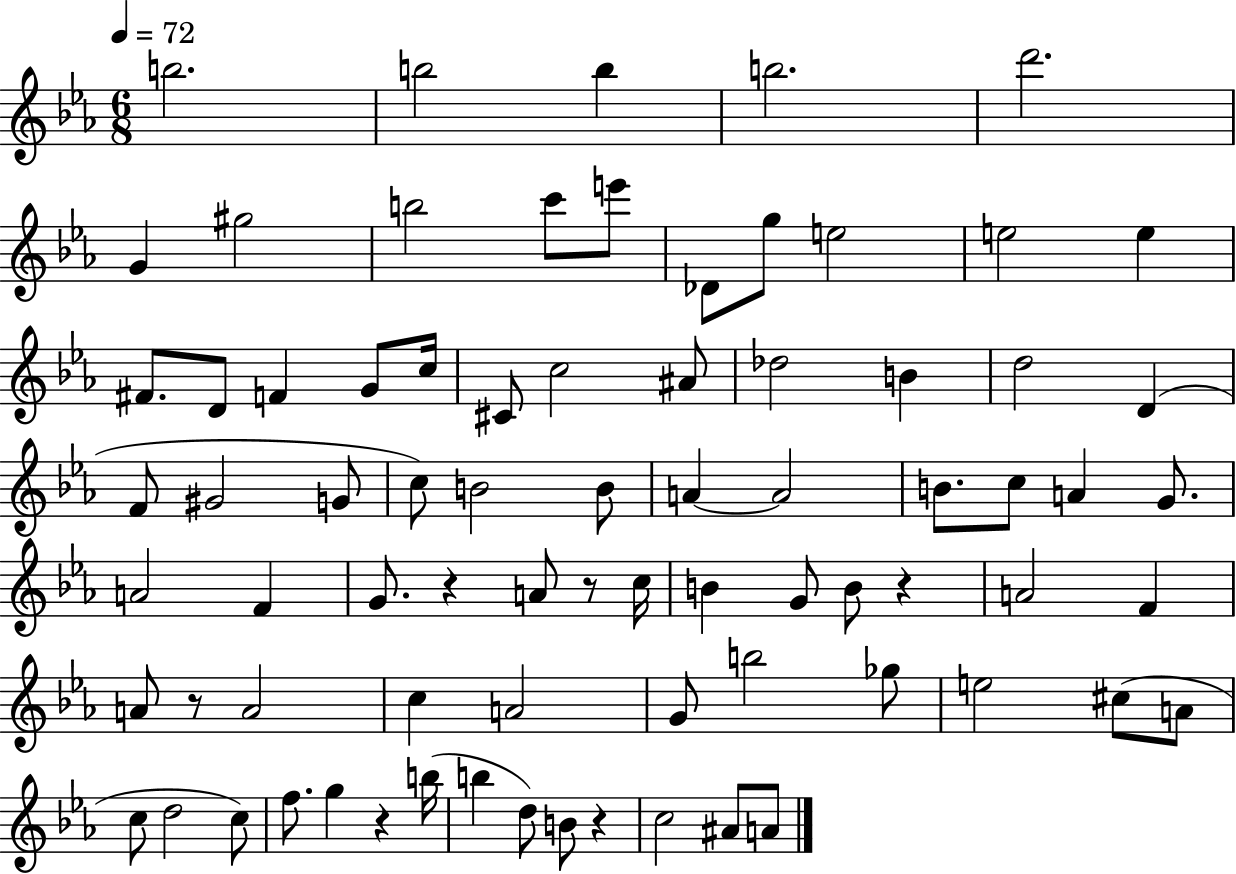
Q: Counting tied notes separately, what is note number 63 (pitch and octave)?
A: F5